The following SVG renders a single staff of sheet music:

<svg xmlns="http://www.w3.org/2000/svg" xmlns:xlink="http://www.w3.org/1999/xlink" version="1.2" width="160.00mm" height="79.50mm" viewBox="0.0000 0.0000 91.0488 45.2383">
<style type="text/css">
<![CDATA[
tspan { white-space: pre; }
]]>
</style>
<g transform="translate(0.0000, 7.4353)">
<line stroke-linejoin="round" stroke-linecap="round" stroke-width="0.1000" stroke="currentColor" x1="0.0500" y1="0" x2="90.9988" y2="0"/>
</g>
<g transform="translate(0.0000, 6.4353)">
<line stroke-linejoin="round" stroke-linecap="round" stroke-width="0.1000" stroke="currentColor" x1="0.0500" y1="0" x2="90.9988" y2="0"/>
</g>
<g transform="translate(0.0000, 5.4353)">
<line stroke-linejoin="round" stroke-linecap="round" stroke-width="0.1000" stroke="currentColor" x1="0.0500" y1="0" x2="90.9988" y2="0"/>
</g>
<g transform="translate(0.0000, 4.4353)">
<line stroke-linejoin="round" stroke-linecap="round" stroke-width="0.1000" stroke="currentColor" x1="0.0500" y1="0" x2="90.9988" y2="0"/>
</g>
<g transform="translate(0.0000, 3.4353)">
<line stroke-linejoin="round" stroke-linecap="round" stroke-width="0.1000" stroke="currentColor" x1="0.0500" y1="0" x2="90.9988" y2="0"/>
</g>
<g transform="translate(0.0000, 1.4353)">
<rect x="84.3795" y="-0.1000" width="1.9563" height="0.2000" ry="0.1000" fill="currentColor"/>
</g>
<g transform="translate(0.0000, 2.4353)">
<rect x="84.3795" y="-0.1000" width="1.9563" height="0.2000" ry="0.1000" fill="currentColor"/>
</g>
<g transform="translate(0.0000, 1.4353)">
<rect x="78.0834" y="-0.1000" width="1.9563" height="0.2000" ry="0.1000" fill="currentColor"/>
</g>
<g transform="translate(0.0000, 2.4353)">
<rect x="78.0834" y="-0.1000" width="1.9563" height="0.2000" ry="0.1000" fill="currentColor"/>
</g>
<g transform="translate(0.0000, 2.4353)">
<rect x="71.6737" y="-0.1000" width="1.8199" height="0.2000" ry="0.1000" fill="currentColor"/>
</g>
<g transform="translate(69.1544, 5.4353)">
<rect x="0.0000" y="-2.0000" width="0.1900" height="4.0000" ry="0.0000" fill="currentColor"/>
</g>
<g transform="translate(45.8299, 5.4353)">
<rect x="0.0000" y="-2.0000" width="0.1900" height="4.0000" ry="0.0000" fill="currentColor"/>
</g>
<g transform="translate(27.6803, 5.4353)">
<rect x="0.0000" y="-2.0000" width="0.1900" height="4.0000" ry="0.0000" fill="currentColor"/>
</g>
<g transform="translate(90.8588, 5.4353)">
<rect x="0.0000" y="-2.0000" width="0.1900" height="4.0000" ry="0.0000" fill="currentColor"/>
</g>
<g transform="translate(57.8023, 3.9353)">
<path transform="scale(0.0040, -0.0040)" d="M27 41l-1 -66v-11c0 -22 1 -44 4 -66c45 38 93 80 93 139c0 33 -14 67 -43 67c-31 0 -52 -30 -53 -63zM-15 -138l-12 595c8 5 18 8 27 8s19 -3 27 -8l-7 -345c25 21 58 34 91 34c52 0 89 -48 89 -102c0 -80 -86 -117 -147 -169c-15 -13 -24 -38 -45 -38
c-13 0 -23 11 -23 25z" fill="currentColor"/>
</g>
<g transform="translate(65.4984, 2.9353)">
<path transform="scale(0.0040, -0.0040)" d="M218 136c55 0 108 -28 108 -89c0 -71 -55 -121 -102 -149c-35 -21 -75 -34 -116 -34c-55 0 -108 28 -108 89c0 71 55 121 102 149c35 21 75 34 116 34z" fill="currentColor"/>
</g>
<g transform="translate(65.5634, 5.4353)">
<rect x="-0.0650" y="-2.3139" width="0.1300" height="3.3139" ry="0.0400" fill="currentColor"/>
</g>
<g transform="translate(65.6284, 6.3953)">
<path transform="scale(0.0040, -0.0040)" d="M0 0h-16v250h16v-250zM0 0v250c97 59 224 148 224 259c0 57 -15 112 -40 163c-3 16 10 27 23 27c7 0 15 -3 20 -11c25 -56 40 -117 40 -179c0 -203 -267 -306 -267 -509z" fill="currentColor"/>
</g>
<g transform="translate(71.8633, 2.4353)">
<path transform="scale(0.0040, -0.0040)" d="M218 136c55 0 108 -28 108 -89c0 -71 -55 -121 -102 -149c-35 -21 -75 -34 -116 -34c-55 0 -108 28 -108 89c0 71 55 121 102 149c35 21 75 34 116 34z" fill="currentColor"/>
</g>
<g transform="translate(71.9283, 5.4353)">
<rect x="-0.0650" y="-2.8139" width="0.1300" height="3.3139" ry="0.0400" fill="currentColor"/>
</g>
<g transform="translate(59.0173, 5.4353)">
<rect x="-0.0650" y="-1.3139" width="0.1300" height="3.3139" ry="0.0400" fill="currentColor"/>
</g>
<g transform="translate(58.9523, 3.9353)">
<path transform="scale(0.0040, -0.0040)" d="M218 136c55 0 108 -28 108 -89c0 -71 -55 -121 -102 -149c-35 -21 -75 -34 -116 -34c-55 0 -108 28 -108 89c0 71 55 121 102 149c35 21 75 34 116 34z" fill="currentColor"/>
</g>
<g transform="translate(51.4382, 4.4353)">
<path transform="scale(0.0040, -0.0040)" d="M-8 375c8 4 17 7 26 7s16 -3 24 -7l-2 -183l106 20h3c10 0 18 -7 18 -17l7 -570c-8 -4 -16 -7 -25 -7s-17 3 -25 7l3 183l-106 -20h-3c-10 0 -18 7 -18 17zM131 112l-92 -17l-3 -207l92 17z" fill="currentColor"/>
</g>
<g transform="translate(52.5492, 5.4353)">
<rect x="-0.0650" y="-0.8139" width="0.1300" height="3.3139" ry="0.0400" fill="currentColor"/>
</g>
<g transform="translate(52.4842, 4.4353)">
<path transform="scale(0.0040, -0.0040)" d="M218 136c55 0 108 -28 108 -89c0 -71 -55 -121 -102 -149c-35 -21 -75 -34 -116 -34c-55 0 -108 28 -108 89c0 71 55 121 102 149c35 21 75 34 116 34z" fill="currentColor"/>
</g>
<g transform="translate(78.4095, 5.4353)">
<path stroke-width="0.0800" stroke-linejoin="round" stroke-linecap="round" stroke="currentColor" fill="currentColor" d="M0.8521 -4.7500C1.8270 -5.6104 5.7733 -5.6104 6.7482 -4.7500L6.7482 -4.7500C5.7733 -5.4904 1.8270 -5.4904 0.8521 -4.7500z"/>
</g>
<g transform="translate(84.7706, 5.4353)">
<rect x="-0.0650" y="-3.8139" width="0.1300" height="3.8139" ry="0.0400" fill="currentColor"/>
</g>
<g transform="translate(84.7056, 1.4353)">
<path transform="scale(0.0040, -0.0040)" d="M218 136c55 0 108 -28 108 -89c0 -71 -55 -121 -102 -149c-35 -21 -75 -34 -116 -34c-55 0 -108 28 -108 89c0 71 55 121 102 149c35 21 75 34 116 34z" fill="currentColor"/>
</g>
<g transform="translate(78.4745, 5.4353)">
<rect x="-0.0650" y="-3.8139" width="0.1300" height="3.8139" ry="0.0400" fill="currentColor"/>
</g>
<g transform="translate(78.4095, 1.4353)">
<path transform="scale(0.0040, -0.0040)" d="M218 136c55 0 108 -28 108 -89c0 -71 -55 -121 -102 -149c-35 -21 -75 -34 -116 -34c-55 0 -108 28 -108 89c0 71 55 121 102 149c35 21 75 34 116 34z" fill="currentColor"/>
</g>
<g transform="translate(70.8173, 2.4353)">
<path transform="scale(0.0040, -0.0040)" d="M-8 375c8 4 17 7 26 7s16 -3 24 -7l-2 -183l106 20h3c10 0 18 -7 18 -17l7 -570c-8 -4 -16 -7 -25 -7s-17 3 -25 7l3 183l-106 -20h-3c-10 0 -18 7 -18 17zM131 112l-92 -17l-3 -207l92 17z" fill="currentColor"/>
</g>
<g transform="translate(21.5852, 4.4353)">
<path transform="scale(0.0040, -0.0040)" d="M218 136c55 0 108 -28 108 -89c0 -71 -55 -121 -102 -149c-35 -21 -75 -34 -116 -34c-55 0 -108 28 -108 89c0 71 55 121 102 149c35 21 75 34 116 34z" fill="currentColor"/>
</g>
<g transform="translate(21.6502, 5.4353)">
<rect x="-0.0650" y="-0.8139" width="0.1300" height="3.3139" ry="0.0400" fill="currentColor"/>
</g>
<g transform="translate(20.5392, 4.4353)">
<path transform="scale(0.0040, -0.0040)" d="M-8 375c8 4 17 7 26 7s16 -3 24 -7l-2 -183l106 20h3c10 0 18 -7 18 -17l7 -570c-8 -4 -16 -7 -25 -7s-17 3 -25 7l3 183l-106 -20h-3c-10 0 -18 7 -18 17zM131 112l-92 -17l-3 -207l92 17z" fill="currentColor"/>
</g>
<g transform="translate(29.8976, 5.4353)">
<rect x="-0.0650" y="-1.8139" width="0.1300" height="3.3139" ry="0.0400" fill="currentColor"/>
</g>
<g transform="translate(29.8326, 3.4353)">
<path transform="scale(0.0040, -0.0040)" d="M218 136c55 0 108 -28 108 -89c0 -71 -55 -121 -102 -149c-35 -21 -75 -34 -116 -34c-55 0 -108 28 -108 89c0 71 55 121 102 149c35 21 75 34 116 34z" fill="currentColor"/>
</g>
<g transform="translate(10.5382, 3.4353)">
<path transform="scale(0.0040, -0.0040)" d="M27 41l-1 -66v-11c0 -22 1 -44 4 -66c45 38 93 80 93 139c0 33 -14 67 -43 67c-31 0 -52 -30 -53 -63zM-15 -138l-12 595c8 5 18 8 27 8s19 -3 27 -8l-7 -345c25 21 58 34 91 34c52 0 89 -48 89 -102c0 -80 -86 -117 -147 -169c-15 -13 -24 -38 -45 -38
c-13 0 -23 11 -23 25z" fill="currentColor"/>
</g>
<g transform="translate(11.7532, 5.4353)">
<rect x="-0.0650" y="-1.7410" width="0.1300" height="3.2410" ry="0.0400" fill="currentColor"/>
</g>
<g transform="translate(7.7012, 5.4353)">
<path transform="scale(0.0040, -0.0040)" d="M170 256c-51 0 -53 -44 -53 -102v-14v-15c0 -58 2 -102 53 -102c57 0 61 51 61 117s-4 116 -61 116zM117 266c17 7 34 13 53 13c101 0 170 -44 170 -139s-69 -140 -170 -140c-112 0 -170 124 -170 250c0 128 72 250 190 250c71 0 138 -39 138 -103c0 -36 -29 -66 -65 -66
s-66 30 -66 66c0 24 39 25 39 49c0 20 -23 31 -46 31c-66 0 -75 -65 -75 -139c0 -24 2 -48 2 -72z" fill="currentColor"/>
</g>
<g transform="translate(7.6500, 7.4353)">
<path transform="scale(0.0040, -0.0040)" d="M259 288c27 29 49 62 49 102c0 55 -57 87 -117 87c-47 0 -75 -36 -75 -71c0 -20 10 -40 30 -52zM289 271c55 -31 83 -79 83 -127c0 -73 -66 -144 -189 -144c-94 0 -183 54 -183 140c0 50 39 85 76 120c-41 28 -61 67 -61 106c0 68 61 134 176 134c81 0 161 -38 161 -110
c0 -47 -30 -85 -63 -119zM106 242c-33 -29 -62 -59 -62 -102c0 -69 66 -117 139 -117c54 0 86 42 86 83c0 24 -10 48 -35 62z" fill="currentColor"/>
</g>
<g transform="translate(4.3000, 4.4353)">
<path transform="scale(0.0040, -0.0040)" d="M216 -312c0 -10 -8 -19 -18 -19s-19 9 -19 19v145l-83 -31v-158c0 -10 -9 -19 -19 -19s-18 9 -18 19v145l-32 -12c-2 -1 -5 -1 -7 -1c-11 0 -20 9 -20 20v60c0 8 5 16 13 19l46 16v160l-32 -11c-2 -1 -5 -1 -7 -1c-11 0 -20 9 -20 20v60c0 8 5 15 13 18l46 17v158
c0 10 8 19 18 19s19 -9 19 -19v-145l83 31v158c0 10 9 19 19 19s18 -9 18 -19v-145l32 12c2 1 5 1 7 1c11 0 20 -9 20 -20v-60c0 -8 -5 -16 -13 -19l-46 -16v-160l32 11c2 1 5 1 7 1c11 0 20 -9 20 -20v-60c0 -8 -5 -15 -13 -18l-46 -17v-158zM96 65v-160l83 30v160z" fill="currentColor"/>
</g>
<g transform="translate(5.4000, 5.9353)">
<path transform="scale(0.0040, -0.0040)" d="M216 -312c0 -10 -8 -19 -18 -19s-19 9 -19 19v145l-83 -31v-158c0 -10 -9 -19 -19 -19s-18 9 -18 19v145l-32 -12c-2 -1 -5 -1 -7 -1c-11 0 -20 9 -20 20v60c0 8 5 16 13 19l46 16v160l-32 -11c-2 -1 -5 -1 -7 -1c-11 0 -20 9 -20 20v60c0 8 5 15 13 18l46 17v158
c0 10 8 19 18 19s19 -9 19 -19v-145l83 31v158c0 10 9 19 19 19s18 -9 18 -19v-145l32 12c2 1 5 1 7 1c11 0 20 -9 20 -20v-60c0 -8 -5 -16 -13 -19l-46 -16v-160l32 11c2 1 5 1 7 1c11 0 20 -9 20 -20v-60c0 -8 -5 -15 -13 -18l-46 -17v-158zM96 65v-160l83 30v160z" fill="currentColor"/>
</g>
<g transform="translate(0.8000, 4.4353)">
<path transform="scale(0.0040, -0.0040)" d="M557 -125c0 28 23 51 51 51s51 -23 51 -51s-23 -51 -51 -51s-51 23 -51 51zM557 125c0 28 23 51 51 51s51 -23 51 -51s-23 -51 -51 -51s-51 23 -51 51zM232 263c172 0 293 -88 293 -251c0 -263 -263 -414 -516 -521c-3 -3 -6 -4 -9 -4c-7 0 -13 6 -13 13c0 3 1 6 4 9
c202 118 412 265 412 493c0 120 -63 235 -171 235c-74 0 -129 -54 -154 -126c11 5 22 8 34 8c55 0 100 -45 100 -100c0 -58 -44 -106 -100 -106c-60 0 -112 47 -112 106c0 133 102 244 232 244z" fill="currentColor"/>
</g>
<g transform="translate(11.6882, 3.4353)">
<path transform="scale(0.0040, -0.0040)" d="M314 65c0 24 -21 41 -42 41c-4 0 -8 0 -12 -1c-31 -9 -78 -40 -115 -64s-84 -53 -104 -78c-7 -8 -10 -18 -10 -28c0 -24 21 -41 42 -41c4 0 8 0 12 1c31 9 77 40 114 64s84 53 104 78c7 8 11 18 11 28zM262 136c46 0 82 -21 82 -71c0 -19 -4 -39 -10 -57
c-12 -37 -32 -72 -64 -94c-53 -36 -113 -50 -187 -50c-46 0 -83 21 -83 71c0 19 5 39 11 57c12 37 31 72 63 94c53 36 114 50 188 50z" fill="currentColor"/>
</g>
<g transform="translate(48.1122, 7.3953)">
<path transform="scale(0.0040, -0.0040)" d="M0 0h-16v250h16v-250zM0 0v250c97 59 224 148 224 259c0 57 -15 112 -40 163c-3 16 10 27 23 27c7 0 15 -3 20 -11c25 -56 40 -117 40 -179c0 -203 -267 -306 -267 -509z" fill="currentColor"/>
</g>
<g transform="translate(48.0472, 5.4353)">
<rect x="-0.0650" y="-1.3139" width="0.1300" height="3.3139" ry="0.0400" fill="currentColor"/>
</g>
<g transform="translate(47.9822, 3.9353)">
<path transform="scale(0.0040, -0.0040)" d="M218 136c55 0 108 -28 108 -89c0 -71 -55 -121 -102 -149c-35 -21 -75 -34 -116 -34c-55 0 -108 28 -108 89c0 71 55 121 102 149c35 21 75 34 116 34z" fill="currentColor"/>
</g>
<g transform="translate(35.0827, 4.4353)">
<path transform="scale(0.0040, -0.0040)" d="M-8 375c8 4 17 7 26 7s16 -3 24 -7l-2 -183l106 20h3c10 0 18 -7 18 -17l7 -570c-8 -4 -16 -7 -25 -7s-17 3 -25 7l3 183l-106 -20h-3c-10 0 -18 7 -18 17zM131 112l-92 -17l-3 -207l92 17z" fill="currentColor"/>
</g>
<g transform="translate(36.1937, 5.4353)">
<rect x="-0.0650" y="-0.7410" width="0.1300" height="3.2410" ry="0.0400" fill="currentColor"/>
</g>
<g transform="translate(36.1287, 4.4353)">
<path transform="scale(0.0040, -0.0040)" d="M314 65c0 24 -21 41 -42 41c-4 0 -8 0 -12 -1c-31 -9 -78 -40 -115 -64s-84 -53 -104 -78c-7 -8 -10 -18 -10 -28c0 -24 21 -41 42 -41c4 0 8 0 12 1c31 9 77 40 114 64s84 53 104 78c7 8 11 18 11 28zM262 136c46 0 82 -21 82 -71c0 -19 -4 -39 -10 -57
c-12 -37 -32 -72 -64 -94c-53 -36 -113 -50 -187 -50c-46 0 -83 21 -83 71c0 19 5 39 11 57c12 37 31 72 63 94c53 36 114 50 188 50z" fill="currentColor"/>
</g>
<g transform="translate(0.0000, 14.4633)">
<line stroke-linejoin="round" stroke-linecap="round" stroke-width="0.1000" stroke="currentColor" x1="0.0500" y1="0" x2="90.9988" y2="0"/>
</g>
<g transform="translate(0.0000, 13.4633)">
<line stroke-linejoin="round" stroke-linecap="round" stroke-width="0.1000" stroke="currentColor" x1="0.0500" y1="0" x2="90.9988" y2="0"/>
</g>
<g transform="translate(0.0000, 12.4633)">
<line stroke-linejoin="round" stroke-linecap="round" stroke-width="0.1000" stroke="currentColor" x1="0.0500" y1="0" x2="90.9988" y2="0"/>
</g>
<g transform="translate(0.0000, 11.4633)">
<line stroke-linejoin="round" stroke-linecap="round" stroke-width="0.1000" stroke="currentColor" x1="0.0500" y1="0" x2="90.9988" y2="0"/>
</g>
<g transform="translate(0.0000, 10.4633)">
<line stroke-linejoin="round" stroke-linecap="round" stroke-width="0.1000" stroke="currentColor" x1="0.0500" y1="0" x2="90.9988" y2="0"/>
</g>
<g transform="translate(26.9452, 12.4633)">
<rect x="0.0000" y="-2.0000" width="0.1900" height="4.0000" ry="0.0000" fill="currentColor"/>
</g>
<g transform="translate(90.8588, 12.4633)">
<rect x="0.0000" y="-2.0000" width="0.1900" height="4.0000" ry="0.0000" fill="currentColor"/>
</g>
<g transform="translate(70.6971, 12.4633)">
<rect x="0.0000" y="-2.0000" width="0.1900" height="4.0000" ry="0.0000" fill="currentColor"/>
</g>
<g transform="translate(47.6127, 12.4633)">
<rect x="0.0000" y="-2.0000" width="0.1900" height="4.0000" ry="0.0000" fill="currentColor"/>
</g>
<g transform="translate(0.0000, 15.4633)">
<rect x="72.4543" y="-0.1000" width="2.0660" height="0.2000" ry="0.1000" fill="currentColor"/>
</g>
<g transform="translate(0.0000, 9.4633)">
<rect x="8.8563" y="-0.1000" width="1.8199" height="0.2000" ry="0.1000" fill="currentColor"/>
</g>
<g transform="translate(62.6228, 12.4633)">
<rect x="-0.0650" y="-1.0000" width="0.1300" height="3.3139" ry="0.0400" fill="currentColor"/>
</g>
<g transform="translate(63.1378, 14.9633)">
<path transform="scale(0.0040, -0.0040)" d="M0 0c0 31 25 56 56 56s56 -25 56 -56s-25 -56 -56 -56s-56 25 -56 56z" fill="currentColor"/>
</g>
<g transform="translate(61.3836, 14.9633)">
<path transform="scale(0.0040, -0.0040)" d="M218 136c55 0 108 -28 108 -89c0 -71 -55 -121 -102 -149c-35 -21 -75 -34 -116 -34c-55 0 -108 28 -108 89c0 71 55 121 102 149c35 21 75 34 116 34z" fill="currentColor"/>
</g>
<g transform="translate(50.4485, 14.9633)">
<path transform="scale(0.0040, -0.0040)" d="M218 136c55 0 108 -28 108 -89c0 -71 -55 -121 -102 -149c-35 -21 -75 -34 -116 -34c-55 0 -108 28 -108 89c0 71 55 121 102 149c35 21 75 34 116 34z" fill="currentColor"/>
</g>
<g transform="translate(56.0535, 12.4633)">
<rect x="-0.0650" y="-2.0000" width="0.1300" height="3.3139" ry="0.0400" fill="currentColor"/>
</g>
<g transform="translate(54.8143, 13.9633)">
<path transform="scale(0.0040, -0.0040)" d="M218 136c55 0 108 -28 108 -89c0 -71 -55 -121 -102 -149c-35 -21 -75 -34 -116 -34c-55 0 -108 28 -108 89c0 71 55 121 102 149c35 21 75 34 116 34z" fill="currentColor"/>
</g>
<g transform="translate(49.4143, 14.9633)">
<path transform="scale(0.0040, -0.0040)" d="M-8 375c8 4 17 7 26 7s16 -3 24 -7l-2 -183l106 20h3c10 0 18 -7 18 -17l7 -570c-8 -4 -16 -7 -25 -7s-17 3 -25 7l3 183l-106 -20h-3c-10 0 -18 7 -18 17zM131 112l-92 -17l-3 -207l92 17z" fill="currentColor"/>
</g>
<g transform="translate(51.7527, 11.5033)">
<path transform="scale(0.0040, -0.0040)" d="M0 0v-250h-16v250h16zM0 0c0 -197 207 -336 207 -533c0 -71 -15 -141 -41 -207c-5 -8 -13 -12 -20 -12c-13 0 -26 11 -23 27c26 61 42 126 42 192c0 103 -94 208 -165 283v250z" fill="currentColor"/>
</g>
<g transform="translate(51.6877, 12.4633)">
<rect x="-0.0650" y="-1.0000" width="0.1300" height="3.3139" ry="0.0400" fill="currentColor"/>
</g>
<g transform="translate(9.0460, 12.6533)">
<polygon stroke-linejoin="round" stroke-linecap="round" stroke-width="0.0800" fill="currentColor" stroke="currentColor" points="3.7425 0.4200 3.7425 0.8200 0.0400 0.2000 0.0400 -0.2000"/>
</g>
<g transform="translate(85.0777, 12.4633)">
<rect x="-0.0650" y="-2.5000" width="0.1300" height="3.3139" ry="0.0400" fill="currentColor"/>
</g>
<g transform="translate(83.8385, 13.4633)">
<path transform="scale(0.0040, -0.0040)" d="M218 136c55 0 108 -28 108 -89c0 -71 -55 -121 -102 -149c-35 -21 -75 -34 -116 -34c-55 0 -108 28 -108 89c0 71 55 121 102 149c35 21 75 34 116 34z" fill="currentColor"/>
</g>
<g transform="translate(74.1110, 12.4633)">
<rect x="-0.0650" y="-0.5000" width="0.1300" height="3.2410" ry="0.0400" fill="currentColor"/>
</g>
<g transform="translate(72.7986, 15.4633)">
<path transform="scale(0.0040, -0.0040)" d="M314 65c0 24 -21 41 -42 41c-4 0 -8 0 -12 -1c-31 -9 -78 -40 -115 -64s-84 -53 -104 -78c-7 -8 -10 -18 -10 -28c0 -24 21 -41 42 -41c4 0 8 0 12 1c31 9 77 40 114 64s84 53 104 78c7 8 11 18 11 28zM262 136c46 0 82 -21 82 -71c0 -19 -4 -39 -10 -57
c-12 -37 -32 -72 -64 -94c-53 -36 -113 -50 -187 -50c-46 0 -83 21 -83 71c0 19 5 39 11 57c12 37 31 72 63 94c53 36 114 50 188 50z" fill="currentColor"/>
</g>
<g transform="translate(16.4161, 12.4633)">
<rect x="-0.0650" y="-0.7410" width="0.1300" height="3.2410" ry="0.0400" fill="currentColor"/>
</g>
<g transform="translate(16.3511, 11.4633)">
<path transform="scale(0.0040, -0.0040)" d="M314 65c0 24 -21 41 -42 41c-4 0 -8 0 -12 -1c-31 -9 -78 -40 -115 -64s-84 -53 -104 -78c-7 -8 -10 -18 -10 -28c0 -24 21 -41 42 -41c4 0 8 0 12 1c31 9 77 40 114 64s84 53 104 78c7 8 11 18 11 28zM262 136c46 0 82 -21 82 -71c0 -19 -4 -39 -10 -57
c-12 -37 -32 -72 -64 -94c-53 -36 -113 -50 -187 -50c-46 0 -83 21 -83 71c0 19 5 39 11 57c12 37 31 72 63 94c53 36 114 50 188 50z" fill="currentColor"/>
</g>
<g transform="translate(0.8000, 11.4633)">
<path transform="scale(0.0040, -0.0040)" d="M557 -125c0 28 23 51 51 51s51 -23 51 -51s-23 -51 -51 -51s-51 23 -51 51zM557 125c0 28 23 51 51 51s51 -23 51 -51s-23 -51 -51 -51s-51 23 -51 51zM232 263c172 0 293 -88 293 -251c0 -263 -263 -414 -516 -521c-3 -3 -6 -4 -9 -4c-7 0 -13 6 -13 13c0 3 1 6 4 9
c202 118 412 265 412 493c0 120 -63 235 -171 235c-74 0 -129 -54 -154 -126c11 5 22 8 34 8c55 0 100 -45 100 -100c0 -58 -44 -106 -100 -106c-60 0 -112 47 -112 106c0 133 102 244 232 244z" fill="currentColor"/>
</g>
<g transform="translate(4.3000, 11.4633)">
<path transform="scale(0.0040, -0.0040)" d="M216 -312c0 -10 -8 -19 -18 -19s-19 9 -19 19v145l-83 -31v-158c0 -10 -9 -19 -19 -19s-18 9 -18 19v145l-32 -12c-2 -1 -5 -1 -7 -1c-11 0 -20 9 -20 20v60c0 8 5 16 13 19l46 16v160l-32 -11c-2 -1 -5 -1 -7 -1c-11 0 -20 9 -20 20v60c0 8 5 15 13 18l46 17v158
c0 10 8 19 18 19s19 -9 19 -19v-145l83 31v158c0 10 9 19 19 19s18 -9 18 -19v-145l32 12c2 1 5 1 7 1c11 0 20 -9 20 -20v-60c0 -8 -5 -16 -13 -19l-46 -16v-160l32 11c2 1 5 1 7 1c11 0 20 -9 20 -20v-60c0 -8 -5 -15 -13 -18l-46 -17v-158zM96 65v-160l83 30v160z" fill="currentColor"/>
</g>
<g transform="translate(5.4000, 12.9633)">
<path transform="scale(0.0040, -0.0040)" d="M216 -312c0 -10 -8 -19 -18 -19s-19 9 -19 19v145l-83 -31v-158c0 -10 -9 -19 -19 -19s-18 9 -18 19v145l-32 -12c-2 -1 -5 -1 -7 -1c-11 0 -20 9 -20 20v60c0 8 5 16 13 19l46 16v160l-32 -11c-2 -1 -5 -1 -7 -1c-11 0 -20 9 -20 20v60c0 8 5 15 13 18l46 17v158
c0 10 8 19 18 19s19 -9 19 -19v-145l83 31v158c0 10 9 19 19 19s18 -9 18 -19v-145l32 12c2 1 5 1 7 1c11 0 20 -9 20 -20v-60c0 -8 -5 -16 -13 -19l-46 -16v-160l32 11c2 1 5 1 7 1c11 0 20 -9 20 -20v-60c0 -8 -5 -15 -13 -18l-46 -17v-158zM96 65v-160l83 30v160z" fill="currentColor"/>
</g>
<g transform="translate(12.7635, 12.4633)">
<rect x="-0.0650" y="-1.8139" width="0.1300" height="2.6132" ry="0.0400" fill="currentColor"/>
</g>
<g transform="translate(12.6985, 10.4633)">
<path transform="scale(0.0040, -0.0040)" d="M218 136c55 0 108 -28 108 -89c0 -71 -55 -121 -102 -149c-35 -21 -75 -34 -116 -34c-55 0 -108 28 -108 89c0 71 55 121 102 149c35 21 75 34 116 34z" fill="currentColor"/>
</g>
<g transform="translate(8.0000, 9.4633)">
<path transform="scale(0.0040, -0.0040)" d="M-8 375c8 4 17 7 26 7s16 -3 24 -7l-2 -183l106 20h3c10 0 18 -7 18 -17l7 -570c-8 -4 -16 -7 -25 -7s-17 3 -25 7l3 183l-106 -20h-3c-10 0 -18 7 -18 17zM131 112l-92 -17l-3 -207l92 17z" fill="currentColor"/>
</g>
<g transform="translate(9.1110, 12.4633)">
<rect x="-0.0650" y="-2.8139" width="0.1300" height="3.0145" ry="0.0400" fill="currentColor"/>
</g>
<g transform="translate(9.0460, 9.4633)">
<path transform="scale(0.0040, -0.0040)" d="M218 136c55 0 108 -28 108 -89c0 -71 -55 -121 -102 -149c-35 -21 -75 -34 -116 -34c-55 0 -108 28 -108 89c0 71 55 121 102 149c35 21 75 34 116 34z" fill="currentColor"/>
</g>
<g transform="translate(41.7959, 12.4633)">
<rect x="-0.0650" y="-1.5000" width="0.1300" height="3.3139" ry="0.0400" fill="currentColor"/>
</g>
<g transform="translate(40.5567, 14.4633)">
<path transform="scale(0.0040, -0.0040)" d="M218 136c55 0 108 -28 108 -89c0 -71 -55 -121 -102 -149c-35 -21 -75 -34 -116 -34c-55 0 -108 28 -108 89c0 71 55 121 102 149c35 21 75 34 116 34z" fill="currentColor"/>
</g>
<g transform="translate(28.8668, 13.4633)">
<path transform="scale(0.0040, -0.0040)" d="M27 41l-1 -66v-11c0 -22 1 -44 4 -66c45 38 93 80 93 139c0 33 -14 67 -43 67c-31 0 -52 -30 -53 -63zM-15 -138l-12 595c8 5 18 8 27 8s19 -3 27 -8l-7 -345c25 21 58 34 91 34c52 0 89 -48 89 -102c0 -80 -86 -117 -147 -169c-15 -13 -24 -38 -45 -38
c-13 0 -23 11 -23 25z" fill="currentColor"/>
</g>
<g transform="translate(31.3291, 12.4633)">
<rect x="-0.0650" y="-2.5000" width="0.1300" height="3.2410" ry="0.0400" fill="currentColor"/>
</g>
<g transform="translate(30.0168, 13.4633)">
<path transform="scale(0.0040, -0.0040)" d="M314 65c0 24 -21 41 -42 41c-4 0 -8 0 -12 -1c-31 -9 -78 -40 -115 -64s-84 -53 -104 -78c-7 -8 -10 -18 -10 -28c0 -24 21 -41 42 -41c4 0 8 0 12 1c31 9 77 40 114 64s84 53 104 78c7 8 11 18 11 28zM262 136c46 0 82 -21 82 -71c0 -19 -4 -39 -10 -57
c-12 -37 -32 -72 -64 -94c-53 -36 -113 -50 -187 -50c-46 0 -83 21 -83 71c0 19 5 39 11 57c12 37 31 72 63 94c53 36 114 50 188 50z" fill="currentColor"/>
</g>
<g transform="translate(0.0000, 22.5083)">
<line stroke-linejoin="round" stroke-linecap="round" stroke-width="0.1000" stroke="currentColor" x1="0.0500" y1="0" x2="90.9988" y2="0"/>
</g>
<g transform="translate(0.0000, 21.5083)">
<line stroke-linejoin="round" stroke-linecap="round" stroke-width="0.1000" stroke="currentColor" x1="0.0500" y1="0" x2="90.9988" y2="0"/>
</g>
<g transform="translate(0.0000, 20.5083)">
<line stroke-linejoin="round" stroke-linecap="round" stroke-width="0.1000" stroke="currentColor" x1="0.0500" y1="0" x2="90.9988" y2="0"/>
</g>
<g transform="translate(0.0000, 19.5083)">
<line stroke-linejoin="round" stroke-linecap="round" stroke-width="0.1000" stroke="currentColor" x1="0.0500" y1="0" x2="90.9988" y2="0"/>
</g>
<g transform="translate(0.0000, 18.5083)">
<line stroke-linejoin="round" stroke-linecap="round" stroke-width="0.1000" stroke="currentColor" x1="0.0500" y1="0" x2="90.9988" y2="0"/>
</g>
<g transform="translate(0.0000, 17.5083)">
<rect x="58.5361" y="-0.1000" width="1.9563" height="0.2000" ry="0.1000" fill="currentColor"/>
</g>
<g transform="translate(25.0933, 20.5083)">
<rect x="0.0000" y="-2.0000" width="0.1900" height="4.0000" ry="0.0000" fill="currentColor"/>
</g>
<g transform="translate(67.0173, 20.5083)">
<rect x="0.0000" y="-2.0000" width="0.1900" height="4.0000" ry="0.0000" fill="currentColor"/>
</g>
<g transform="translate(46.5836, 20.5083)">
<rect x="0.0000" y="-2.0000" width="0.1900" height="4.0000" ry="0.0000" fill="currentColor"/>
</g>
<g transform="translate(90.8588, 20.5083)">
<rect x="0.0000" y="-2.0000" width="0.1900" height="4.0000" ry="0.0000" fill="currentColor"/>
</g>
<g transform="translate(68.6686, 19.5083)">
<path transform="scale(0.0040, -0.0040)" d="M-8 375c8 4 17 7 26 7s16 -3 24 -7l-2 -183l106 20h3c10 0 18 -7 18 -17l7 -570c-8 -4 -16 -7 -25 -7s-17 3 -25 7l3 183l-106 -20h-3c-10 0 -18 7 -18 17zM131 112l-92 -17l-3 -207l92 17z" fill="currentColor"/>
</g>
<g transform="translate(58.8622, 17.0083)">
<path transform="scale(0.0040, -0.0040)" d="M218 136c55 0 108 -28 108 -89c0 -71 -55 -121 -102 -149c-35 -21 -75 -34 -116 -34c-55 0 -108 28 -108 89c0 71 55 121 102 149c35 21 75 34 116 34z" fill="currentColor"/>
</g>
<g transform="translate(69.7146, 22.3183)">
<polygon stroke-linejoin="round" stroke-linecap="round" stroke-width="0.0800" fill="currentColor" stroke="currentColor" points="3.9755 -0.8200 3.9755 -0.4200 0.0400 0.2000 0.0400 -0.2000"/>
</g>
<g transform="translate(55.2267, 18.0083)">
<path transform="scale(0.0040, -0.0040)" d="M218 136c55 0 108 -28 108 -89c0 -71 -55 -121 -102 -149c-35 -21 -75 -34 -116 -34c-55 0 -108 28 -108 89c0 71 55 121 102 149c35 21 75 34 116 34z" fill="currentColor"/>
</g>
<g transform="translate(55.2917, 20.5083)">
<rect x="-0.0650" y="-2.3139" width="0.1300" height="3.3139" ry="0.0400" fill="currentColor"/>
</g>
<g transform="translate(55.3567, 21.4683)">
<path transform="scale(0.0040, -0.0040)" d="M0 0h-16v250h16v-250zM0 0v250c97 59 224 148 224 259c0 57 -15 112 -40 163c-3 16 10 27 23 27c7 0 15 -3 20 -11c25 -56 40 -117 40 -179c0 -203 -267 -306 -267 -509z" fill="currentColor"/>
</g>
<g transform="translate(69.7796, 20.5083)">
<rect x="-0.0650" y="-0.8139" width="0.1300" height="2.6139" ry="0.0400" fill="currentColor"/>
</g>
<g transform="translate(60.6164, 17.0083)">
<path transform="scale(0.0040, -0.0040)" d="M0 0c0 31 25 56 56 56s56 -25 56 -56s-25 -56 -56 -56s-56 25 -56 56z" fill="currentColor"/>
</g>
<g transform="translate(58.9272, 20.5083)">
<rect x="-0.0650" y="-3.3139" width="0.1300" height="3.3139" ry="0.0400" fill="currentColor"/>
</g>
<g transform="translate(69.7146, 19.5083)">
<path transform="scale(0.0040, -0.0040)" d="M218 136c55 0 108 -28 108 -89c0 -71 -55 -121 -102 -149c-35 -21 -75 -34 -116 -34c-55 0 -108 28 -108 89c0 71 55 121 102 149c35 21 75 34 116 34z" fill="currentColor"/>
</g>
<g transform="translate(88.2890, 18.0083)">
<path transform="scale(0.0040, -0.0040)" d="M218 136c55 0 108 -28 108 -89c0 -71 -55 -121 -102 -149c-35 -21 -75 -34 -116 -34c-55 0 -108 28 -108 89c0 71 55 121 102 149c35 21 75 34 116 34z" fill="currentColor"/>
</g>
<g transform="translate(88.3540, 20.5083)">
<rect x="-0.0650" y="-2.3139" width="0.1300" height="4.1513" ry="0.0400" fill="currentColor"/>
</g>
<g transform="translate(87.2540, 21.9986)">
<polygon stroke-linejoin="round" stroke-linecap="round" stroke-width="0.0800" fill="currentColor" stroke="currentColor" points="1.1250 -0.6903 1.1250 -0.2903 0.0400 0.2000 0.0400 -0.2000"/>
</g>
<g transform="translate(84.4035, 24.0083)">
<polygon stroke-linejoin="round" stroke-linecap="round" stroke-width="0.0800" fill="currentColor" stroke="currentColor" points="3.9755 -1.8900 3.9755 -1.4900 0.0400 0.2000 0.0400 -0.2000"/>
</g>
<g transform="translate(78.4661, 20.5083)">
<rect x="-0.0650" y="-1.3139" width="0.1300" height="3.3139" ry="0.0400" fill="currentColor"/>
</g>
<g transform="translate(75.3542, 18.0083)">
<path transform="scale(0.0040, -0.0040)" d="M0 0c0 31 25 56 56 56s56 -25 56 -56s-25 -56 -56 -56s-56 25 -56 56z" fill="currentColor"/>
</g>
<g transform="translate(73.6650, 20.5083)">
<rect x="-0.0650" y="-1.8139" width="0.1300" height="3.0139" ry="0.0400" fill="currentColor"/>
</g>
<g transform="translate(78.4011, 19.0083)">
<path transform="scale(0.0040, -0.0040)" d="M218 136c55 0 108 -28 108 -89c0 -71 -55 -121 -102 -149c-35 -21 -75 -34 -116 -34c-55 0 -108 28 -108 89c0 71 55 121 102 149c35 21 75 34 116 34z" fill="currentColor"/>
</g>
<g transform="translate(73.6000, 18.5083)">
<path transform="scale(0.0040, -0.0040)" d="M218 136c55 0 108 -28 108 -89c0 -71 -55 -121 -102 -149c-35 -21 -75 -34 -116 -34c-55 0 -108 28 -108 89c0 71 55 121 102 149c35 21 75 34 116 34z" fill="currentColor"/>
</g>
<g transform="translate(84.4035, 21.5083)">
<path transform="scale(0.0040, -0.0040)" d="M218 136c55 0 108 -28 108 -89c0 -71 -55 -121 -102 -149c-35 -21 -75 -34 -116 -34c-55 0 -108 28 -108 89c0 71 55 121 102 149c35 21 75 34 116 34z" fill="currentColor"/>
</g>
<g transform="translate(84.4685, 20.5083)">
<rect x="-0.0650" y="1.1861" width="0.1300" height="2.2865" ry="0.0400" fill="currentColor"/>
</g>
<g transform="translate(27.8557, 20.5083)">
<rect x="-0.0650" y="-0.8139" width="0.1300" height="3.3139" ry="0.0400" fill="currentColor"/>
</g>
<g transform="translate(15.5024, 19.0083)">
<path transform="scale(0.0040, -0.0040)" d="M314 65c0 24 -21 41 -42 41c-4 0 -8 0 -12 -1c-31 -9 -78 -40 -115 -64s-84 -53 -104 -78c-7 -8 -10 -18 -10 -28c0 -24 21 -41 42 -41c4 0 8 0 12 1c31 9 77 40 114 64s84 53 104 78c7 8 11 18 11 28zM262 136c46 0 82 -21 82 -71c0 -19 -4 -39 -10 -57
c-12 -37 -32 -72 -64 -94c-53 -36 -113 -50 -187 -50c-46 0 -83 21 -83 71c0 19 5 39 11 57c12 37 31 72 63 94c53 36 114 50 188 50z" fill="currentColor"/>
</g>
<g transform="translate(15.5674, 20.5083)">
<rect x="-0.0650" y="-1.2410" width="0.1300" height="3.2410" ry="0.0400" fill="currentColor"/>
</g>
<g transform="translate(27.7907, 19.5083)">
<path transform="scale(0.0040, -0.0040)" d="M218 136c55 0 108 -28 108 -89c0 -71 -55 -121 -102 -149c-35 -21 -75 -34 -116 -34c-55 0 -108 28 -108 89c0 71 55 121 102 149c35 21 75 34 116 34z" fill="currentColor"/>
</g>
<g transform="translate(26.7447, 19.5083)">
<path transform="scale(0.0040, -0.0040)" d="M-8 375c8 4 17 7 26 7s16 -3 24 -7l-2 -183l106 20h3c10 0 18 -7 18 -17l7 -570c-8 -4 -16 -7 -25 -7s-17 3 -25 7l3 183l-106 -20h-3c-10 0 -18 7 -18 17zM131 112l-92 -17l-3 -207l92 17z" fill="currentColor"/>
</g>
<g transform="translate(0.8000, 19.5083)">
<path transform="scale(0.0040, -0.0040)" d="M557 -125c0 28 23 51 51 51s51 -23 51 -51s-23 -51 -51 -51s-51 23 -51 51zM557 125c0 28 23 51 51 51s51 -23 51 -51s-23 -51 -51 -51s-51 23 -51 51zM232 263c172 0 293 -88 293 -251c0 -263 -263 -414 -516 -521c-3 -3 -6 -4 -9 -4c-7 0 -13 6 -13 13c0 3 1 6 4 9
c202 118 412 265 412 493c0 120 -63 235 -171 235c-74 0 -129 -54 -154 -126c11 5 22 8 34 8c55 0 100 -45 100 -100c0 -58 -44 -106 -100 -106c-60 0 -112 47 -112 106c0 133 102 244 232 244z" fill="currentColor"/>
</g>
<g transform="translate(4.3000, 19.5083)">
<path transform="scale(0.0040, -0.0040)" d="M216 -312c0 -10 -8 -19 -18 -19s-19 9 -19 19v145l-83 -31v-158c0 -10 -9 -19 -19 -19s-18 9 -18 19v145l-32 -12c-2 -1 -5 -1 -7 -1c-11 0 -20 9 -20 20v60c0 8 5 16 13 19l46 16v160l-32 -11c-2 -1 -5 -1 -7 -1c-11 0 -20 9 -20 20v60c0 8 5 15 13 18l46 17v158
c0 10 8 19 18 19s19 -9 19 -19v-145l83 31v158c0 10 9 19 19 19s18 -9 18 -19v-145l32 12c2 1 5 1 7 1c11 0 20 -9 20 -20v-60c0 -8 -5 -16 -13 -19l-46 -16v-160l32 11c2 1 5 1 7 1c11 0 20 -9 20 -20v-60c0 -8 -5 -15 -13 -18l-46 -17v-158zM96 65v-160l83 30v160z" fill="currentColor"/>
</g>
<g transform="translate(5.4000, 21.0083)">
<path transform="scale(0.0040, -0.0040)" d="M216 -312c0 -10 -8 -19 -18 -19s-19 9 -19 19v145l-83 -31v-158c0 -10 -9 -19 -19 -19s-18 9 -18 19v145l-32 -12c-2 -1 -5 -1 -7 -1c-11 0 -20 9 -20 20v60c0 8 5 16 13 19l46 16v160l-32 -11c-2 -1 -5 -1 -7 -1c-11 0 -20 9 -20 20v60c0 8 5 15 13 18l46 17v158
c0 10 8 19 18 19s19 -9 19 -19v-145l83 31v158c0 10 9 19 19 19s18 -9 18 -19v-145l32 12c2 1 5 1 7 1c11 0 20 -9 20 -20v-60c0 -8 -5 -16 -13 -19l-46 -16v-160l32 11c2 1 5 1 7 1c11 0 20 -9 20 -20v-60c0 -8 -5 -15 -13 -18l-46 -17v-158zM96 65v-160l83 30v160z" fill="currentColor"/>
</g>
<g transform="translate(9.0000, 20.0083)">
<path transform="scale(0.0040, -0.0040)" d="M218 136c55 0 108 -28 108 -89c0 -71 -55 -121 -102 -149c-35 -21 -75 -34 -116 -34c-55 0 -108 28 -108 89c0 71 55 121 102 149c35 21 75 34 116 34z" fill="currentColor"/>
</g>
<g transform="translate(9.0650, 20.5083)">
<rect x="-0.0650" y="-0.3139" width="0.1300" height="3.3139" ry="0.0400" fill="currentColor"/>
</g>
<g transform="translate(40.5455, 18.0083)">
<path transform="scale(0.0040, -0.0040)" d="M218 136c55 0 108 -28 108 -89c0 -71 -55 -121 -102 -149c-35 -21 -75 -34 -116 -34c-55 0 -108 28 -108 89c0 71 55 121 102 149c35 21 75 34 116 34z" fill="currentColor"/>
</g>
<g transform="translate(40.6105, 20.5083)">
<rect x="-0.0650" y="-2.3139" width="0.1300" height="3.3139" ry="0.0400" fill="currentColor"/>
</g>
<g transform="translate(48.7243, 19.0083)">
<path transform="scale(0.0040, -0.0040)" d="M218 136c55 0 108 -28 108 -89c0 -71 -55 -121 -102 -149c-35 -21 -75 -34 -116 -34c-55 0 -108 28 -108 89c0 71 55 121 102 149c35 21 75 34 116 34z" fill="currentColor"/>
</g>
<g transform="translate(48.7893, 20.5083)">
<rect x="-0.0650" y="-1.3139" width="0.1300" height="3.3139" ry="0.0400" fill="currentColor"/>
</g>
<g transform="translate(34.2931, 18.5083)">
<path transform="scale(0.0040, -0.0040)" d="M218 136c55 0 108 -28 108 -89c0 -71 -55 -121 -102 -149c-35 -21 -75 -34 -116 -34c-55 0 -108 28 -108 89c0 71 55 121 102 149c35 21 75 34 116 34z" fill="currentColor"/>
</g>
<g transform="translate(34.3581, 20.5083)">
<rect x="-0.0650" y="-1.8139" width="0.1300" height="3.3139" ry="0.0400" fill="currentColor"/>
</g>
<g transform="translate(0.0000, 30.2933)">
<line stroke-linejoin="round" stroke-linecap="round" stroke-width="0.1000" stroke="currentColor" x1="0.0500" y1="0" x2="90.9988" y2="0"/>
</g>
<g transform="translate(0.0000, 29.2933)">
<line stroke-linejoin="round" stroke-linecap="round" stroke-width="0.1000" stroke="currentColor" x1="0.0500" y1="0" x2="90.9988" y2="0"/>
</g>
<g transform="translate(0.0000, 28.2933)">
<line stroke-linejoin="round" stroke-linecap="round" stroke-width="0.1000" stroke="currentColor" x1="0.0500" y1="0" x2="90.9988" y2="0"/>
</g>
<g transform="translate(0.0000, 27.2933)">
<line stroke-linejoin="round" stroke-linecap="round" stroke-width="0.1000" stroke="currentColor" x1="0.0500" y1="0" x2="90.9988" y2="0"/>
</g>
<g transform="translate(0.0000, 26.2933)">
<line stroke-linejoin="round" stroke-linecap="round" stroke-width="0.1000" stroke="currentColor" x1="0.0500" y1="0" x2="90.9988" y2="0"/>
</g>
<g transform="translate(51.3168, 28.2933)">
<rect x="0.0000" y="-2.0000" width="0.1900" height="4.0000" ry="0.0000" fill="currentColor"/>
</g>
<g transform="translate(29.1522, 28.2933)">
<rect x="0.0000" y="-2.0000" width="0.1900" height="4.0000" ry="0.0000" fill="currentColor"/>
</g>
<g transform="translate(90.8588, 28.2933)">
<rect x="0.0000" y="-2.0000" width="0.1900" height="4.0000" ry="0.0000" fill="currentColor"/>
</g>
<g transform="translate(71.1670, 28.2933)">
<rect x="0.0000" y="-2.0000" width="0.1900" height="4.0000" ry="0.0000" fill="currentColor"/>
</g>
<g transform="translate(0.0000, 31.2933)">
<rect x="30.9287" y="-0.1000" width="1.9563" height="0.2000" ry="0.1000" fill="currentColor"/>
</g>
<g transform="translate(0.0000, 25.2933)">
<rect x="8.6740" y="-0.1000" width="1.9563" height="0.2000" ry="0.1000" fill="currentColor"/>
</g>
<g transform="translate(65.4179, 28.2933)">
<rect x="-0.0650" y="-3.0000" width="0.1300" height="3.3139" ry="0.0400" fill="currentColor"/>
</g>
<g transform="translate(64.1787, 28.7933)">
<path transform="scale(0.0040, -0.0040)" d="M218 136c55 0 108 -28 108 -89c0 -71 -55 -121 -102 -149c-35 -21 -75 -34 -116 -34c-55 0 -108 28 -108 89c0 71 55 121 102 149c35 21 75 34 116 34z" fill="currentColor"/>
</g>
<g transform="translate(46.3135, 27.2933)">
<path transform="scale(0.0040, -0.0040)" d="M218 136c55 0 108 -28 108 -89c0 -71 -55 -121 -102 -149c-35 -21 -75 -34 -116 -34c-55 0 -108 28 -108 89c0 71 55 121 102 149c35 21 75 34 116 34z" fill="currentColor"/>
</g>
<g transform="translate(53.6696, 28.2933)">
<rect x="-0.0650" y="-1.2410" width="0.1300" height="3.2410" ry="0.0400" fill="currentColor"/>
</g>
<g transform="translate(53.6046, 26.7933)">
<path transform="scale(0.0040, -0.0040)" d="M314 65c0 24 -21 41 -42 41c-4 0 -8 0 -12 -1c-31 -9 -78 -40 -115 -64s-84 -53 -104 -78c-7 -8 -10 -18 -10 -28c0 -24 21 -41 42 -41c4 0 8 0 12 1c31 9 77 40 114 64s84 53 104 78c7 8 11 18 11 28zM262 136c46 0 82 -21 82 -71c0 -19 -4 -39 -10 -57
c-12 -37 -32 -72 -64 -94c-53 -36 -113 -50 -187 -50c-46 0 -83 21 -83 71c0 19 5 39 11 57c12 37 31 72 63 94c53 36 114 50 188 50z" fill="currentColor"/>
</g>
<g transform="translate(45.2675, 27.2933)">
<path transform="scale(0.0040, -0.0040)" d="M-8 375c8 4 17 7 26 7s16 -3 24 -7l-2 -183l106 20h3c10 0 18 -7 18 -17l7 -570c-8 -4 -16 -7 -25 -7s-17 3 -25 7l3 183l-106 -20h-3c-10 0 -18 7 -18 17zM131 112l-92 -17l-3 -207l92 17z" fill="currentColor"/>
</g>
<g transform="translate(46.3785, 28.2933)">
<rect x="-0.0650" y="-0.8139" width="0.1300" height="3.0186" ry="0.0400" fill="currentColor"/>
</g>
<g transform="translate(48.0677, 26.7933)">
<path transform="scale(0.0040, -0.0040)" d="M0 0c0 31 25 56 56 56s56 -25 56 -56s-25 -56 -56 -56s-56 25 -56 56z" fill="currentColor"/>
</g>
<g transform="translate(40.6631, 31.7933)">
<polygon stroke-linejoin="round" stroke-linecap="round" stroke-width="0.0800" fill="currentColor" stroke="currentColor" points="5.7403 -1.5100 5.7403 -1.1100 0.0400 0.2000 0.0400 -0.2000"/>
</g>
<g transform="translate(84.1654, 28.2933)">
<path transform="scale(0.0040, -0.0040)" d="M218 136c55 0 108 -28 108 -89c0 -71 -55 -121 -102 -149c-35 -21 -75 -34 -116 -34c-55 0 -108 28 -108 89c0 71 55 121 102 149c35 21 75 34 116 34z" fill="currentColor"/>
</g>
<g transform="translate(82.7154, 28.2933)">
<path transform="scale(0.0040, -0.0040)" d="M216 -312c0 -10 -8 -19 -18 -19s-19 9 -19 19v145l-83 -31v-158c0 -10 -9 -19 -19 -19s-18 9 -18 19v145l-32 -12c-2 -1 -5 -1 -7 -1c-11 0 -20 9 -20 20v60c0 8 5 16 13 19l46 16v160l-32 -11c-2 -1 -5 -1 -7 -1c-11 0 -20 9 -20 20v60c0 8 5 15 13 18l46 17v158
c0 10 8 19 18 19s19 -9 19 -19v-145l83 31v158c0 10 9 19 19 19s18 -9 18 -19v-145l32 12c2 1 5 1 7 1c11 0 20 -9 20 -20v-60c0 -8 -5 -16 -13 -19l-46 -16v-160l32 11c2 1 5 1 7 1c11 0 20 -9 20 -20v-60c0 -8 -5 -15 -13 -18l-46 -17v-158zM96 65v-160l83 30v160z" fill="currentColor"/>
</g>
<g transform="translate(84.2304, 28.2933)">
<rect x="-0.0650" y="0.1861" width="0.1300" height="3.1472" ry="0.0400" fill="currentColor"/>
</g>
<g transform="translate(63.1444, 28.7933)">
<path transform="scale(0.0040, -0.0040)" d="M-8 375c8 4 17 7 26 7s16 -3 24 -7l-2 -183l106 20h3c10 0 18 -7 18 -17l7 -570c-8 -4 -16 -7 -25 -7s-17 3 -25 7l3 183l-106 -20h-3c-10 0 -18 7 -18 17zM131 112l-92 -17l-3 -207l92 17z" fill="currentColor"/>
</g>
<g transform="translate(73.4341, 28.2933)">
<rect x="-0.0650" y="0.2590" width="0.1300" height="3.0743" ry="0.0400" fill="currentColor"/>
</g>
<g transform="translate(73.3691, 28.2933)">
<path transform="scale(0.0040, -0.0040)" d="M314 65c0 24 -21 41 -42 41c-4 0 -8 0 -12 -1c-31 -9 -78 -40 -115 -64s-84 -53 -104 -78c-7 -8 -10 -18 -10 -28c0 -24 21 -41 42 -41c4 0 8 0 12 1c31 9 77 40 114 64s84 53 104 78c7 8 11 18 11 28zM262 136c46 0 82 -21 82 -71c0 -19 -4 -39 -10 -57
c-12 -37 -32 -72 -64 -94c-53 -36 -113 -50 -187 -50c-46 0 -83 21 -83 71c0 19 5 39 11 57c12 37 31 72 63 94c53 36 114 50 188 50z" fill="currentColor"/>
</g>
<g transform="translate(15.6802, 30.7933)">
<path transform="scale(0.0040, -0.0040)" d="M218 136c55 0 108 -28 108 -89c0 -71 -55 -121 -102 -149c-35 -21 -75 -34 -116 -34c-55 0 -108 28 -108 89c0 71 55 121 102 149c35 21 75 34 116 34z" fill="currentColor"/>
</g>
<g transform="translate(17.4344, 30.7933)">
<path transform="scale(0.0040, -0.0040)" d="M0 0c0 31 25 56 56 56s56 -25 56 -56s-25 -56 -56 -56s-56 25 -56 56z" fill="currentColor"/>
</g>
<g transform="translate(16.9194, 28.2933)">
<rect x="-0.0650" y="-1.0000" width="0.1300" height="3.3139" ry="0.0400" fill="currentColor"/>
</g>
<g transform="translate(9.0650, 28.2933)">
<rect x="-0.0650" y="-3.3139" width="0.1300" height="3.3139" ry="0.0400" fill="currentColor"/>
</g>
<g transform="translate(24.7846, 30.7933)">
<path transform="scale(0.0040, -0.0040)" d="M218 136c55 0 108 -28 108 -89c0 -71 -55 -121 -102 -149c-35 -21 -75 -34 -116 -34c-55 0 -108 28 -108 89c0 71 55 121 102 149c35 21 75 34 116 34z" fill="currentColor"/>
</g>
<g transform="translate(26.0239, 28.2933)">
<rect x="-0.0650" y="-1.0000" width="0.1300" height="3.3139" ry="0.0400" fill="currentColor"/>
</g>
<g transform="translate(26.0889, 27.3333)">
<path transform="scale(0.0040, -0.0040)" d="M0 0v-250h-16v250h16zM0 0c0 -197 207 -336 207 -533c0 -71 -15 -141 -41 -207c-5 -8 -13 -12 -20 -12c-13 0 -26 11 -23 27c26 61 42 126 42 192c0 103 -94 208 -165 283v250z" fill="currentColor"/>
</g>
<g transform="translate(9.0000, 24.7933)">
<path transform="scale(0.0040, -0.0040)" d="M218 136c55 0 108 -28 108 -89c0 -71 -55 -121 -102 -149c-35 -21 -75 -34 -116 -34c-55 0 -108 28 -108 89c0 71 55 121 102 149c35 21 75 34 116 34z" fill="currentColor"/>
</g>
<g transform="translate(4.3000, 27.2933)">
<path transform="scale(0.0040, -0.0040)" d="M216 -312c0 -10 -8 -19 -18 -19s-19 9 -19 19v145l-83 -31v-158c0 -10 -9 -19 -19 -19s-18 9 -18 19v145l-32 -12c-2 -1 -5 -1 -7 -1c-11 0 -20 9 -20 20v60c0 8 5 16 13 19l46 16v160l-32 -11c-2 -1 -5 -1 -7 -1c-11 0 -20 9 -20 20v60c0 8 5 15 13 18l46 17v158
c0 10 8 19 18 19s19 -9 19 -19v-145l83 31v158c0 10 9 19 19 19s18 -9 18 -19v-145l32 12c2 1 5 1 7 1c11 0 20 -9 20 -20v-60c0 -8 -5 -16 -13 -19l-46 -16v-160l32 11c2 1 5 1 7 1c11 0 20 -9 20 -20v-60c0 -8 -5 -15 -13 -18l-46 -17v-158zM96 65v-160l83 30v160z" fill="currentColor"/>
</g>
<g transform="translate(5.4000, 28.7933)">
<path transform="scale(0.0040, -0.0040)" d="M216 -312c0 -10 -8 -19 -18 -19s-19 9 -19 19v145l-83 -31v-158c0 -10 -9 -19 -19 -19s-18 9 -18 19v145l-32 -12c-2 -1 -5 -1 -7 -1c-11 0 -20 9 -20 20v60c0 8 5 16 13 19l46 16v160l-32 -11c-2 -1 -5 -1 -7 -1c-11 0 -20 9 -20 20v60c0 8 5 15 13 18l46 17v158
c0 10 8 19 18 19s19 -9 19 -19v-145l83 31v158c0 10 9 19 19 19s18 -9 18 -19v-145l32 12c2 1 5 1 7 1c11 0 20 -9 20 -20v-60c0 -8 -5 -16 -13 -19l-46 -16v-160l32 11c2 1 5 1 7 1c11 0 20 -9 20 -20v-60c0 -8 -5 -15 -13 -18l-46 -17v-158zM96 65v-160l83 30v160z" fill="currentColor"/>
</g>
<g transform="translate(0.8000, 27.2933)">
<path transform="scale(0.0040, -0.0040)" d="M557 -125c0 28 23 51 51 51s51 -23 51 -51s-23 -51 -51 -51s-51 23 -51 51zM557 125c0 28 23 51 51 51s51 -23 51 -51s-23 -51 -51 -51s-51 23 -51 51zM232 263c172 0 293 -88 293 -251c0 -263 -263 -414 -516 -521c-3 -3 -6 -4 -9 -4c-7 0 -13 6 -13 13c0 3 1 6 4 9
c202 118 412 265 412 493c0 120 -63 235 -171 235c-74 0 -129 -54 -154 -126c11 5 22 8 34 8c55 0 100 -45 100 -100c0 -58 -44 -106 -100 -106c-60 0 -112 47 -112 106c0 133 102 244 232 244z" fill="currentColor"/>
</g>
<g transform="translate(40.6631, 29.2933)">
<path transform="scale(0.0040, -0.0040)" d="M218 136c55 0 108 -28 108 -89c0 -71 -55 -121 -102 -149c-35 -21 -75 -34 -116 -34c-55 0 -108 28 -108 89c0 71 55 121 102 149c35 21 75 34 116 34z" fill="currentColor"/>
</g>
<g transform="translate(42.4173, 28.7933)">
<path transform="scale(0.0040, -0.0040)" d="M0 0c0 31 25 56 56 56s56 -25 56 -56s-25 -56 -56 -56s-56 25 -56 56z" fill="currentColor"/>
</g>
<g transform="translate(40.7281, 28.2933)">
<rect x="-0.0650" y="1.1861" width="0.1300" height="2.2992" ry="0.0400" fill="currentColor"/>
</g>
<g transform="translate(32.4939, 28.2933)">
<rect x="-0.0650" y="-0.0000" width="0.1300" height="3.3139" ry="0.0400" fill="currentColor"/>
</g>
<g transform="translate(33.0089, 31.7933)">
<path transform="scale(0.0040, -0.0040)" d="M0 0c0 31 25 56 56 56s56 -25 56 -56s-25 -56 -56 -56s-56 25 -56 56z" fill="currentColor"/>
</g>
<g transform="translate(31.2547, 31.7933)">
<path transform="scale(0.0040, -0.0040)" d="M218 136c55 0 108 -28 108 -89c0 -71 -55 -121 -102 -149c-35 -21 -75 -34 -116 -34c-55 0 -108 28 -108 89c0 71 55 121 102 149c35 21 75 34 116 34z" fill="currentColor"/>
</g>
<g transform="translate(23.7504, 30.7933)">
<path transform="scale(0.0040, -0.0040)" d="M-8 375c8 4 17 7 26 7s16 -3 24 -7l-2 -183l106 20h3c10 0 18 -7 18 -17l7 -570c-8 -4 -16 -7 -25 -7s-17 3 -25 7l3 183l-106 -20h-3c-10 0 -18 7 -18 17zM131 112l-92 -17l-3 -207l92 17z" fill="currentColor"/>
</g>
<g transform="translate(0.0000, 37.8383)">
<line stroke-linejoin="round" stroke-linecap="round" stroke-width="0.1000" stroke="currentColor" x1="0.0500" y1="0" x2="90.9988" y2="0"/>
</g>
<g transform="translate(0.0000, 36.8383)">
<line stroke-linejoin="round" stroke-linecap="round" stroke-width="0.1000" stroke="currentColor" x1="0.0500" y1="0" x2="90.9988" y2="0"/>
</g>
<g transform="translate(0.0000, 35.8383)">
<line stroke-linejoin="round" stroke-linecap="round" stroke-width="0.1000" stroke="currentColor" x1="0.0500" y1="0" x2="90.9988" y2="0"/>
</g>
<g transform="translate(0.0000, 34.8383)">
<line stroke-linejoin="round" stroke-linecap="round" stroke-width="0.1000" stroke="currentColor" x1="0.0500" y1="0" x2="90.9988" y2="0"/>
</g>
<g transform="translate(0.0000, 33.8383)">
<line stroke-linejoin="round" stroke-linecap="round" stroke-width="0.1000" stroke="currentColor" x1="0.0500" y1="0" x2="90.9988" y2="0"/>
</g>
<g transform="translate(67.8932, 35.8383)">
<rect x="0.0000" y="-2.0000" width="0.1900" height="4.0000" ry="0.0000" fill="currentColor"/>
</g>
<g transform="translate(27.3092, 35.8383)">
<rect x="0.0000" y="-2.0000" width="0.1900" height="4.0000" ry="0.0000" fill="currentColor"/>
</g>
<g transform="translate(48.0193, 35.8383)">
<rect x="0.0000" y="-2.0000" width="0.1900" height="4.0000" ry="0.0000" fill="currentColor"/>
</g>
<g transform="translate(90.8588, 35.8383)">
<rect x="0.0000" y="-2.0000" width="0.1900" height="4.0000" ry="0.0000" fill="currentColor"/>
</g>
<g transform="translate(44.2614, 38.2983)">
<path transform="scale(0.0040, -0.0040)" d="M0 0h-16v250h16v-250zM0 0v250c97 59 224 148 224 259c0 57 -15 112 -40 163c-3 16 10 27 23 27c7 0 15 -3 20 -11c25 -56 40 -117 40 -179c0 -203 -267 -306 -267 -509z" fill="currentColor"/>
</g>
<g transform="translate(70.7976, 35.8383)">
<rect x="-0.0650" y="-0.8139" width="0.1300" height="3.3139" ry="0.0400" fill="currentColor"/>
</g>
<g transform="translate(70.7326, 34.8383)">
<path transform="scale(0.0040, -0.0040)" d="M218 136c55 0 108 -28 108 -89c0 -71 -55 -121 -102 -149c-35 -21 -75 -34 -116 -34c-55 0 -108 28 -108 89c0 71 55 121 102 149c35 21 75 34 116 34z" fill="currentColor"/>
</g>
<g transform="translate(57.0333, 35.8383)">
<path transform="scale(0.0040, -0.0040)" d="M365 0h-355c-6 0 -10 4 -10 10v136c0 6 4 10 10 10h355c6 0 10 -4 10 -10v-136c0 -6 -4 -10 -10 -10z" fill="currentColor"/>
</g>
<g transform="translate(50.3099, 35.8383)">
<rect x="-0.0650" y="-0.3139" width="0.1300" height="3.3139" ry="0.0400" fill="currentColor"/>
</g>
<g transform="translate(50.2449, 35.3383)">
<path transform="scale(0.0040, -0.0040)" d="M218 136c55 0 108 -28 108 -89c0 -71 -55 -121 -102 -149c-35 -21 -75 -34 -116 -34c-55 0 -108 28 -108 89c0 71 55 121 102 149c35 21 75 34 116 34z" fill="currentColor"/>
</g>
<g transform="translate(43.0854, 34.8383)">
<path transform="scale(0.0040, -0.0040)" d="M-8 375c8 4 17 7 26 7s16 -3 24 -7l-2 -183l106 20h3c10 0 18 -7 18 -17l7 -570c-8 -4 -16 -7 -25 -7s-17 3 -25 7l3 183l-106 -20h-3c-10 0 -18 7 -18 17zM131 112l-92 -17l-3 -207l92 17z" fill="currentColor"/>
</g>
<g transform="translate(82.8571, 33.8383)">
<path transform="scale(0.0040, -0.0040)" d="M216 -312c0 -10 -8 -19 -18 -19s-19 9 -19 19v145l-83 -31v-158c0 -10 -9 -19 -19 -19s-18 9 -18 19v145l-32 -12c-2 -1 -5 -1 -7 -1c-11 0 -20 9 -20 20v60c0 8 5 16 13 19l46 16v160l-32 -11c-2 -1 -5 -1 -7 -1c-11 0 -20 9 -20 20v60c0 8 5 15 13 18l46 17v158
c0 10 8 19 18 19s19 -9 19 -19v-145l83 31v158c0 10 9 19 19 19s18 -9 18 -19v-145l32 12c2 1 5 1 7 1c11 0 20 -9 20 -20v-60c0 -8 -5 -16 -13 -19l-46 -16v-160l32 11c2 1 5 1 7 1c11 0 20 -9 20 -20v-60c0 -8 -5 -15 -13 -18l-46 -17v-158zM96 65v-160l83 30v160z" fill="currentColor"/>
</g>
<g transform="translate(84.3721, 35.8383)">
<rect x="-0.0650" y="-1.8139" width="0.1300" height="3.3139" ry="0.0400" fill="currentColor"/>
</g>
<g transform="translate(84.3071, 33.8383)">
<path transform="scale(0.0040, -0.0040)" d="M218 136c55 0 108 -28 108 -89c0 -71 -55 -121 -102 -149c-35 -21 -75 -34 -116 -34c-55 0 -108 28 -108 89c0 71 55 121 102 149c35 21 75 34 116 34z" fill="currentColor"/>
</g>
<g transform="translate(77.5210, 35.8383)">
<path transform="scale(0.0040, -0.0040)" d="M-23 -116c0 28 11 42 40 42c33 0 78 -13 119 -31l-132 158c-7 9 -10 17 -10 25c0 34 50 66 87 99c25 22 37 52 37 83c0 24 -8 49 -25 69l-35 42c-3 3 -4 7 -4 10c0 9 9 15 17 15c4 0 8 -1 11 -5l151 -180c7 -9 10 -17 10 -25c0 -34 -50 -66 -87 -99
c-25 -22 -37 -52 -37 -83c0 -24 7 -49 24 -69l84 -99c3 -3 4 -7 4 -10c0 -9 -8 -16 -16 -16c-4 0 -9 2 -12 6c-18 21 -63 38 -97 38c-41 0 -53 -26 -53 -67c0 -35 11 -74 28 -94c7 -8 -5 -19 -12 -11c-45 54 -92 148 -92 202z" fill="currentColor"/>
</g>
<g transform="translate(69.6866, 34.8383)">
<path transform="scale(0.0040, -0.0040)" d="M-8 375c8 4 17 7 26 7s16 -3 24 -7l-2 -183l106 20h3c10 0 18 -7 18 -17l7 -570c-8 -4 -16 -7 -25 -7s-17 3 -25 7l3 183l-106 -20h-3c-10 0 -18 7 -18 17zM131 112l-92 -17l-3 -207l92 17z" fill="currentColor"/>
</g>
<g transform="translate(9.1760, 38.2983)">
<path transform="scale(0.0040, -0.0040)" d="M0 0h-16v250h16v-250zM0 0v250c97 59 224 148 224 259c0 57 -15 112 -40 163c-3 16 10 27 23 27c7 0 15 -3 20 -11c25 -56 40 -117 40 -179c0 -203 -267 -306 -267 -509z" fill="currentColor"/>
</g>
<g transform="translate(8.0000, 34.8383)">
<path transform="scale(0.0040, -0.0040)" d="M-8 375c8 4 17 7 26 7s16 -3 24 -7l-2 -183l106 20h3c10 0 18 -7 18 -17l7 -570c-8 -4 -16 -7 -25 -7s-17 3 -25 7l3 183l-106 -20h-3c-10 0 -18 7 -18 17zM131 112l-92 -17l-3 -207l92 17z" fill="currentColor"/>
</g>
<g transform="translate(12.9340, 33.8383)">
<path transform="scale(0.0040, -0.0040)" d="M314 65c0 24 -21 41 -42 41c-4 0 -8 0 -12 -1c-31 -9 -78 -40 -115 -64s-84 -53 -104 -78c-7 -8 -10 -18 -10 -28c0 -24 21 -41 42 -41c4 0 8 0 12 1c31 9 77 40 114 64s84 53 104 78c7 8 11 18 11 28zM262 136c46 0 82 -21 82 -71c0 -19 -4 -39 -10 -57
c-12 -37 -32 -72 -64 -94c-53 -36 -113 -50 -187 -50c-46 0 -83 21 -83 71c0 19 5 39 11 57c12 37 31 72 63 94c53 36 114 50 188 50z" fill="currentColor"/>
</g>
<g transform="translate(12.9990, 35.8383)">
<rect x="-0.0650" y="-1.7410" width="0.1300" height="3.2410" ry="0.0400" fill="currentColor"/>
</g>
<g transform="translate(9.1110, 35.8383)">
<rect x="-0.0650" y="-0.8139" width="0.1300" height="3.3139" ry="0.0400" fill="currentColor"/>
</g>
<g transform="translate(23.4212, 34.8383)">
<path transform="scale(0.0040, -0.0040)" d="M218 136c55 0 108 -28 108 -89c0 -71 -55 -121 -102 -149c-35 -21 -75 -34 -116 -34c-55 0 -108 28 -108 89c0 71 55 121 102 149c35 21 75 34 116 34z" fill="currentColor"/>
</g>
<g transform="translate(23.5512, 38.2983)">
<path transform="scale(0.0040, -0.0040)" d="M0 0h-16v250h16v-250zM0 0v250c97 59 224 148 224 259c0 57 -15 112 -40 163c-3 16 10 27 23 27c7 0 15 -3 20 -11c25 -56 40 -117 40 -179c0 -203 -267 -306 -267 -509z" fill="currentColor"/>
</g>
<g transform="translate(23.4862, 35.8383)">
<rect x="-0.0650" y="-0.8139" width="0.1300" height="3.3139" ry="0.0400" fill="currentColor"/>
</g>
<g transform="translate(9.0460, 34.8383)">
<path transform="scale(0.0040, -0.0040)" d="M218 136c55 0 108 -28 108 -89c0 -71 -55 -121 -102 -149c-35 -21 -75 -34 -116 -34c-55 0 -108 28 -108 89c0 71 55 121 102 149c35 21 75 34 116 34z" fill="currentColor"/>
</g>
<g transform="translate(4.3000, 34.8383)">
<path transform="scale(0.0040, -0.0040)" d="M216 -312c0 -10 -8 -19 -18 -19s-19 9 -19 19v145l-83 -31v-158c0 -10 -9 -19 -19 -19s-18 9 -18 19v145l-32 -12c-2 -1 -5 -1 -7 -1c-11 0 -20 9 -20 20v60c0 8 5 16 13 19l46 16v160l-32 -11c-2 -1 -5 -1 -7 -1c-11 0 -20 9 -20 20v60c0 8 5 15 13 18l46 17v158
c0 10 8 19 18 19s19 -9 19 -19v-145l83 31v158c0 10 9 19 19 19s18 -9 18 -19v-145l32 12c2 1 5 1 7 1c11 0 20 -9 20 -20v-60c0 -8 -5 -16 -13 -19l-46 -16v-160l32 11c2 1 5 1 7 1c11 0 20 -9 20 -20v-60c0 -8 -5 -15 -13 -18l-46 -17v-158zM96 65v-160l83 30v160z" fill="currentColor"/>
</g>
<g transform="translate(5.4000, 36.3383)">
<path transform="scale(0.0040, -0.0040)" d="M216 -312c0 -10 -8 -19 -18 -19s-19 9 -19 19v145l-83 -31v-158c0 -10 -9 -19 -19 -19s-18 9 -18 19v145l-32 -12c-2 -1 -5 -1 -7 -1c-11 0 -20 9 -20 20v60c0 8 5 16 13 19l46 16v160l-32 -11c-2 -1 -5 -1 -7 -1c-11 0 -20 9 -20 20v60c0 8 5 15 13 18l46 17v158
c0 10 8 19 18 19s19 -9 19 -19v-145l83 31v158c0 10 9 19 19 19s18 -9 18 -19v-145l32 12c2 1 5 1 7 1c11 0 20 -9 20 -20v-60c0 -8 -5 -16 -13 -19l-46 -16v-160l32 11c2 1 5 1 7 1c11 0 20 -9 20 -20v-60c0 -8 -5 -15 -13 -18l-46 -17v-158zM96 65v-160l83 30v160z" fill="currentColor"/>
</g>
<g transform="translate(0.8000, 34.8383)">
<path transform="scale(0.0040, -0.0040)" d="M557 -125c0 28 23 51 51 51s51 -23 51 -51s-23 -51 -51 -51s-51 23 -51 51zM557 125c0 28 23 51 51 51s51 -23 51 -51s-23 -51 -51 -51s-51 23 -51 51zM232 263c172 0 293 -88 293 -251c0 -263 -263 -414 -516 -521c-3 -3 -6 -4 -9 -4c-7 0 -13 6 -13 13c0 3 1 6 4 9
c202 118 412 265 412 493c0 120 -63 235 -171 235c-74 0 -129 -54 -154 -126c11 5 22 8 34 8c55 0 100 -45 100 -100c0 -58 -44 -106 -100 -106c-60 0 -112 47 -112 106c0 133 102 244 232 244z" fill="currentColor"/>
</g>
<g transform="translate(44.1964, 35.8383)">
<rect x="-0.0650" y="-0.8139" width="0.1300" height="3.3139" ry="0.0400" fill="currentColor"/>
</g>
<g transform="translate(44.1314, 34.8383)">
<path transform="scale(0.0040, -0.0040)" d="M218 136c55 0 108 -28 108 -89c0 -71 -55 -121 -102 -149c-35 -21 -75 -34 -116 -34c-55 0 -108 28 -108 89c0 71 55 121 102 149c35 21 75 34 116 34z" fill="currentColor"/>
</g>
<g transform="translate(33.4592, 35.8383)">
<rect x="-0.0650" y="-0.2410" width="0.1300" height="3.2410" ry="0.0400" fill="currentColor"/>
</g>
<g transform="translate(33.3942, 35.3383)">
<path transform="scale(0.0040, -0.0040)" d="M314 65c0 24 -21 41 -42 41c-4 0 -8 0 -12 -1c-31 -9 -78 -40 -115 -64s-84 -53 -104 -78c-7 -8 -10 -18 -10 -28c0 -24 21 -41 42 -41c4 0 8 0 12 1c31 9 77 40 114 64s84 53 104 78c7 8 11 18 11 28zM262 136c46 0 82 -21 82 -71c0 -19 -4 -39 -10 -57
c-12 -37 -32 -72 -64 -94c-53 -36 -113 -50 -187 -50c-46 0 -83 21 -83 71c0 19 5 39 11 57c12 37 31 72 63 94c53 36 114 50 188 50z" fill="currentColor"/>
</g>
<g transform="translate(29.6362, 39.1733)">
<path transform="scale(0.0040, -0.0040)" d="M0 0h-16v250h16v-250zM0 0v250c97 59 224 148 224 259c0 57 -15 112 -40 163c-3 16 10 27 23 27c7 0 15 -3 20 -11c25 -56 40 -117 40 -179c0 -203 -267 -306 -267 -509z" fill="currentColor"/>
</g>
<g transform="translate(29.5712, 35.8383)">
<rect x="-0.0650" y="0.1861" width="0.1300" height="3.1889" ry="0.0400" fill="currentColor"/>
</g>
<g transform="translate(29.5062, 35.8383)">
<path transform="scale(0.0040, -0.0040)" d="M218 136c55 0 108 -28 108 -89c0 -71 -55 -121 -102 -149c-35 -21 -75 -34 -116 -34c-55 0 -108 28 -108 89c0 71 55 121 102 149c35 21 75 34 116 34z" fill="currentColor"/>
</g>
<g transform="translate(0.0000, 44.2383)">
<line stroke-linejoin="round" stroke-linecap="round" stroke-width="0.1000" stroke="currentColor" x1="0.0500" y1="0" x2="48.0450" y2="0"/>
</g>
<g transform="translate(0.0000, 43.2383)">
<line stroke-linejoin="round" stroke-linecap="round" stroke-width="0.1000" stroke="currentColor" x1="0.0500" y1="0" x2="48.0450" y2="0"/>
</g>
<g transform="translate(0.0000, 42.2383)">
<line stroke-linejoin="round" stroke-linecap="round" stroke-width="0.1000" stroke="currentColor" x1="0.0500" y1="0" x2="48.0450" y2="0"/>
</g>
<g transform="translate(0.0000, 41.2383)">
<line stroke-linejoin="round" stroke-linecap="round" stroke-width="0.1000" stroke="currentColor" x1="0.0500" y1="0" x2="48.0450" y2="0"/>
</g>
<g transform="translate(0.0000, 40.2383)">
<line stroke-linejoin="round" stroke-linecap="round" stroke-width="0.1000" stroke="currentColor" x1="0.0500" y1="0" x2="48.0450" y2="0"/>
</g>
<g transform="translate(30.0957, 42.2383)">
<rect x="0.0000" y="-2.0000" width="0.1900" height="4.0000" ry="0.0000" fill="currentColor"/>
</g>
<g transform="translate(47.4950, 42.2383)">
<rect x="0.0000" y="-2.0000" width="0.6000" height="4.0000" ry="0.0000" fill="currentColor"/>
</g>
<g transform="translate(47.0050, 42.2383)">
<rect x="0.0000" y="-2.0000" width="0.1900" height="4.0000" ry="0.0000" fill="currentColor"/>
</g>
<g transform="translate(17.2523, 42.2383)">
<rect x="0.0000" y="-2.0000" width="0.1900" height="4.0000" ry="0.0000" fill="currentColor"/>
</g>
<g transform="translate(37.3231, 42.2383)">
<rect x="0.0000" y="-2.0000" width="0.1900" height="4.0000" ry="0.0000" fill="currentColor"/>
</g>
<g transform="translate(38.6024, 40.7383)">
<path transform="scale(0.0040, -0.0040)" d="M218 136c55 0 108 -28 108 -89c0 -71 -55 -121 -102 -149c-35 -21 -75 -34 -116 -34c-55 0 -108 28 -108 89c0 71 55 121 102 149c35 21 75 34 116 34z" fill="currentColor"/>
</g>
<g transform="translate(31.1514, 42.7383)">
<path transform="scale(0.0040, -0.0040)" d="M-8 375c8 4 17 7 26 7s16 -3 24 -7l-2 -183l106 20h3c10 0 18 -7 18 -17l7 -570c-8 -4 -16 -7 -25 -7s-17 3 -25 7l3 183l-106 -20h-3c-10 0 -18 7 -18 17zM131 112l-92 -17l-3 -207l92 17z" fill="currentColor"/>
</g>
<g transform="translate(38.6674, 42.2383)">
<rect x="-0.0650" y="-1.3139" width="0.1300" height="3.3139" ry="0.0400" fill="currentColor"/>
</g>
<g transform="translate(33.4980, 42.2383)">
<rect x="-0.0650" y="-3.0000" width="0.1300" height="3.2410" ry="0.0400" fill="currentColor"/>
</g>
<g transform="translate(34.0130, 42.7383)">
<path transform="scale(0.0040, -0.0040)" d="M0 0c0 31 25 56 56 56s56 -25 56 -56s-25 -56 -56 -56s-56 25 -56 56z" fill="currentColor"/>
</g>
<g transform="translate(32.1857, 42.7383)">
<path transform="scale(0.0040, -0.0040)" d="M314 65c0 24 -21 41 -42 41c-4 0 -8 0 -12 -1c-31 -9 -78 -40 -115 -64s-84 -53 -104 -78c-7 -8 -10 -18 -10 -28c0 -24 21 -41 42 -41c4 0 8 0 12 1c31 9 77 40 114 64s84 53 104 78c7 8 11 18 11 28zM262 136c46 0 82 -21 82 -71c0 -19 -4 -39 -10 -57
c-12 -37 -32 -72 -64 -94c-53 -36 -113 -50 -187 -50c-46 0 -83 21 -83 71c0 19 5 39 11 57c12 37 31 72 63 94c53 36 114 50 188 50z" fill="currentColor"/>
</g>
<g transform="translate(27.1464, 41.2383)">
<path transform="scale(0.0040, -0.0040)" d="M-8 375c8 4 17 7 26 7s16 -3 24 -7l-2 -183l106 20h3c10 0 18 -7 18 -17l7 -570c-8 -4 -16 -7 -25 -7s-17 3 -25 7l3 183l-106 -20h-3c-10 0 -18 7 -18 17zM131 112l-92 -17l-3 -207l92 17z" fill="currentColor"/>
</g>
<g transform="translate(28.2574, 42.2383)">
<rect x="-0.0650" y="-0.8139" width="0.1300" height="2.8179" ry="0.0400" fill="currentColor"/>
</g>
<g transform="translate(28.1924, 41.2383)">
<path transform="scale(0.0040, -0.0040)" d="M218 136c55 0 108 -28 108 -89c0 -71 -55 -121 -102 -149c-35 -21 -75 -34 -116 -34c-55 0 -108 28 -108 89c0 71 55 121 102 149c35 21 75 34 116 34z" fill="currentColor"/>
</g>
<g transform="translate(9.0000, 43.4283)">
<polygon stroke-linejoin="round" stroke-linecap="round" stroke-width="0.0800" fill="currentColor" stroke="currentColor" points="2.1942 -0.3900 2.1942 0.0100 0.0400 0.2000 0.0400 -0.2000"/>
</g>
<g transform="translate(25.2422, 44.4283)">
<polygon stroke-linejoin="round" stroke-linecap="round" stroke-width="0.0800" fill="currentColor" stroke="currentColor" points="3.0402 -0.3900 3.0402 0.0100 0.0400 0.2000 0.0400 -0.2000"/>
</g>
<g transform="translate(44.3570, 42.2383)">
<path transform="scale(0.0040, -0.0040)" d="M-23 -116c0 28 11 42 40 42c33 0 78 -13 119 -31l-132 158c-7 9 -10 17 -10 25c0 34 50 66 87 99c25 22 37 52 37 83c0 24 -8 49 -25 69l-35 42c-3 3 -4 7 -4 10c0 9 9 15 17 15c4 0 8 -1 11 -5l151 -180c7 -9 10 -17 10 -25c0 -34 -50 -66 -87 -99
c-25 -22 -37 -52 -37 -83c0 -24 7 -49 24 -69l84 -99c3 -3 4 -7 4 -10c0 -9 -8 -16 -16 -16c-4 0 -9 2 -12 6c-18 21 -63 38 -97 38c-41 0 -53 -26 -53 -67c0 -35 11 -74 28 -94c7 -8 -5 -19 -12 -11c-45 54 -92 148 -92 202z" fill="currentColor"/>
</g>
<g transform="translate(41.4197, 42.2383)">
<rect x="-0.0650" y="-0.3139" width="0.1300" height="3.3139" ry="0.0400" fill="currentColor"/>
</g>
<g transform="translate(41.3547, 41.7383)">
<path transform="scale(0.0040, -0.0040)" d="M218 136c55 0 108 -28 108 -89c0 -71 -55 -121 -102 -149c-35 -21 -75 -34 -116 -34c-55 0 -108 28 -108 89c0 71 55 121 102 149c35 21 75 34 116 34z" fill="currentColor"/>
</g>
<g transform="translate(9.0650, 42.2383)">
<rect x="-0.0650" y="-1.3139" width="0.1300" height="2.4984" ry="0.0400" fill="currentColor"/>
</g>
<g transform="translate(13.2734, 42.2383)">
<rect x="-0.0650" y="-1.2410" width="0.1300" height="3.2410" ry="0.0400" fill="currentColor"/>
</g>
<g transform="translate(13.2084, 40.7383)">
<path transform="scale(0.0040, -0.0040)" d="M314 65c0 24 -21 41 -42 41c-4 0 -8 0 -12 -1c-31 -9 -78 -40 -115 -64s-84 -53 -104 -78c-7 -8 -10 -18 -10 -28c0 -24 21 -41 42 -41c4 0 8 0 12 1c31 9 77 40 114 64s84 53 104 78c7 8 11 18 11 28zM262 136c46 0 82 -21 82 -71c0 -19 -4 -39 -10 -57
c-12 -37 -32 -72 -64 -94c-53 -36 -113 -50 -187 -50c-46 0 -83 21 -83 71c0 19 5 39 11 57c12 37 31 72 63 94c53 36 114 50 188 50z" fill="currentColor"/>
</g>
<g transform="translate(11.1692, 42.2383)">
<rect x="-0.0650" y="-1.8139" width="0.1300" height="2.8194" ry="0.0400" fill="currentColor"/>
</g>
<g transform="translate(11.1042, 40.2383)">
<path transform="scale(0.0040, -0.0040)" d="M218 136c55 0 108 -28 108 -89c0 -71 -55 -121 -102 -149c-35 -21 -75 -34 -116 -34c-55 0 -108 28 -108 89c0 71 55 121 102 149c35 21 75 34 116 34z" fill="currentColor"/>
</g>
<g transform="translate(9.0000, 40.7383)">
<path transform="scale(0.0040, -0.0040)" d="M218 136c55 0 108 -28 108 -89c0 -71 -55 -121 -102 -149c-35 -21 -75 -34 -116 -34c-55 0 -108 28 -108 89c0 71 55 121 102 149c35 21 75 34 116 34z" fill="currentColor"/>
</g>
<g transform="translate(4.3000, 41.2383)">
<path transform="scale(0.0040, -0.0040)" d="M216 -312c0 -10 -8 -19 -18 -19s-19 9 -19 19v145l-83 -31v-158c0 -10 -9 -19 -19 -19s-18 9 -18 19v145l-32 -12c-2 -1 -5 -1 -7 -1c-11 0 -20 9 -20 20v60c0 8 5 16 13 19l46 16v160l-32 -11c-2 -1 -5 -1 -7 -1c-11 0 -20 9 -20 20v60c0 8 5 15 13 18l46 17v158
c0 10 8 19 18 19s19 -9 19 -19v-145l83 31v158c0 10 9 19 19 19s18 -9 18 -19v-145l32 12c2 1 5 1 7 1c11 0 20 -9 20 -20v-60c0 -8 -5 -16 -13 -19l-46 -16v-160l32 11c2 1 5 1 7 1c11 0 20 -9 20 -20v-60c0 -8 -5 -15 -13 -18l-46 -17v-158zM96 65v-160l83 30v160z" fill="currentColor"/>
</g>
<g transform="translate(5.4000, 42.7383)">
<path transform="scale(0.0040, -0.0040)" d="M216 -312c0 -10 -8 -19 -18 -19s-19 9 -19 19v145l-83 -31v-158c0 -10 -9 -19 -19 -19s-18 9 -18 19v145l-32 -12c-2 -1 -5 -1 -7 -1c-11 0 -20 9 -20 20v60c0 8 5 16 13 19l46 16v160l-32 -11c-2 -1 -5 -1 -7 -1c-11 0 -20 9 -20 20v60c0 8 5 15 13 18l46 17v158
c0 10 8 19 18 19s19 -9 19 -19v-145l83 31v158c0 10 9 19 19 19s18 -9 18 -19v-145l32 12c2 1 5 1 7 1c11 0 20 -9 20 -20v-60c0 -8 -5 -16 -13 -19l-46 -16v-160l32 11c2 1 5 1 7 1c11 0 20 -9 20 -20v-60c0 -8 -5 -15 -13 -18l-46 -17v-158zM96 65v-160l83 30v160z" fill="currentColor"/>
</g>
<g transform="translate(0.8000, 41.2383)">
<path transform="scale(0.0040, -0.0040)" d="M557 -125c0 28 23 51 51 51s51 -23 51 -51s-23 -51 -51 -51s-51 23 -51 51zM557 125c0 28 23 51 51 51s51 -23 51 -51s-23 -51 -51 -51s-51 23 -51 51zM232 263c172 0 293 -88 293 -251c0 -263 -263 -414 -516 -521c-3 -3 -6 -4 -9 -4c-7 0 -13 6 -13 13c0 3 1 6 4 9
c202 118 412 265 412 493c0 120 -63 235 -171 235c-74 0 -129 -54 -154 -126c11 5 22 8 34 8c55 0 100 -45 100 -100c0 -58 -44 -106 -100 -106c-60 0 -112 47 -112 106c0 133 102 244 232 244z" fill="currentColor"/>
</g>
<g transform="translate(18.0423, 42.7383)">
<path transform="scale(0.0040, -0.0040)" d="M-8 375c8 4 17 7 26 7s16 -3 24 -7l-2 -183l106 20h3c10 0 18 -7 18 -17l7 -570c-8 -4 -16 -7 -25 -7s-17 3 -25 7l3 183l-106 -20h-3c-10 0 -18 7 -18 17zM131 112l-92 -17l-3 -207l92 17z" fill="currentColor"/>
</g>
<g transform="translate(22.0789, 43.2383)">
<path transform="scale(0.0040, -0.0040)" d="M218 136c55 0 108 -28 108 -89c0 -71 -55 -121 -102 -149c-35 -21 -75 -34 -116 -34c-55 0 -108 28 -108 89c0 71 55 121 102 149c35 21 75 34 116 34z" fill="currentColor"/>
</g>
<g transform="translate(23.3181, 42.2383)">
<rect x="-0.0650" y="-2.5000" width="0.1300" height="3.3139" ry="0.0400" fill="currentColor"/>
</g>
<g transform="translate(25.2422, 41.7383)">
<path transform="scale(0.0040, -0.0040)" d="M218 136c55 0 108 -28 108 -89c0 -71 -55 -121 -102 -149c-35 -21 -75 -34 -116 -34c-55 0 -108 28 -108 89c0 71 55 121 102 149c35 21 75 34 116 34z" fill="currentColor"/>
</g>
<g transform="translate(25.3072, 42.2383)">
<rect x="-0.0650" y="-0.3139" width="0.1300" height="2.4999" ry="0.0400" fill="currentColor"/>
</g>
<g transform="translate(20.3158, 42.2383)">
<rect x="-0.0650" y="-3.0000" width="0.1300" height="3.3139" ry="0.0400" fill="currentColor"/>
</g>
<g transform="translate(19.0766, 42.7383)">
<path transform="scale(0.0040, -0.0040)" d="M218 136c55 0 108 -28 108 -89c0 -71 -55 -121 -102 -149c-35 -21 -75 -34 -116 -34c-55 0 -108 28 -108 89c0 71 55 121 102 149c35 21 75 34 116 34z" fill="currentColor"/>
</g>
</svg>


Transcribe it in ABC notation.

X:1
T:
M:6/8
L:1/8
K:D clef=bass
_A,4 =F,2 | A,2 =F,4 | G, =F,2 _G,2 B, | =C2 E2- E2 |
=C A, F,4 | _B,,4 G,,2 | =F,, A,,2 =F,,3 | E,,4 B,,2 |
E,2 G,4 | =F,2 A,2 B,2 | G,2 B, D3 | =F, A,3/2 G,2 B,, B,/2 |
D2 F,,3 =F,, | D,,3 B,,3/2 =F,3/2 | G,4 =C,2 | D,4 ^D,2 |
=F, A,4 =F, | D, E,4 =F, | E,2 z4 | =F,2 z2 ^A,2 |
G, A, G,4 | =C,2 B,,2 E, =F, | =C,6 | G,2 E,2 z2 |]